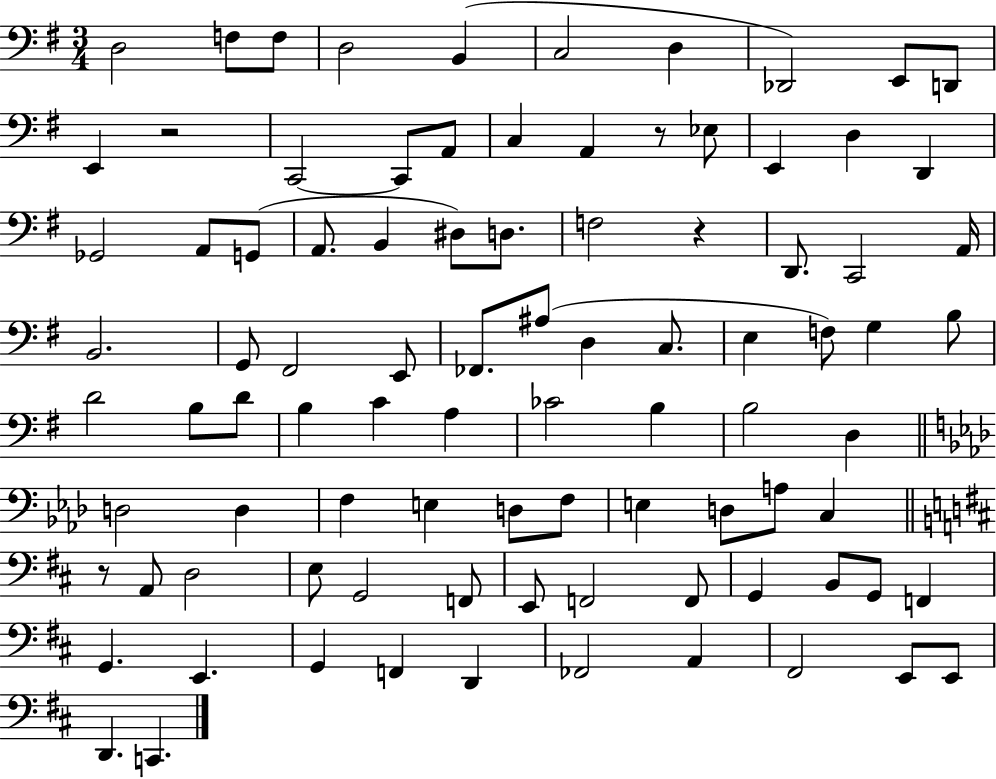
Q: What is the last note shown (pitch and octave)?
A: C2